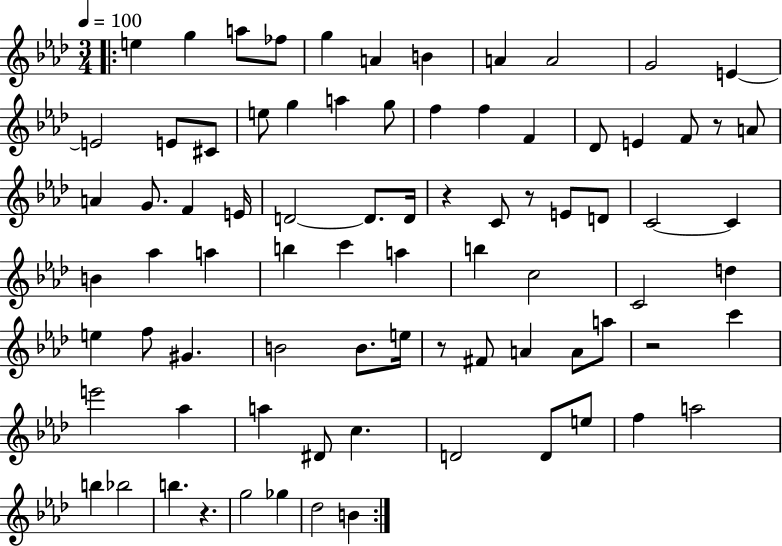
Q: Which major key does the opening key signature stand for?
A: Ab major